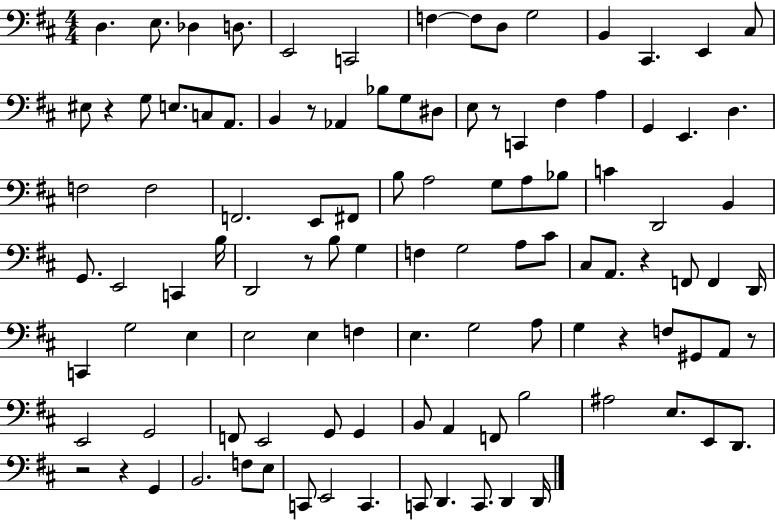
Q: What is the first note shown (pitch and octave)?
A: D3